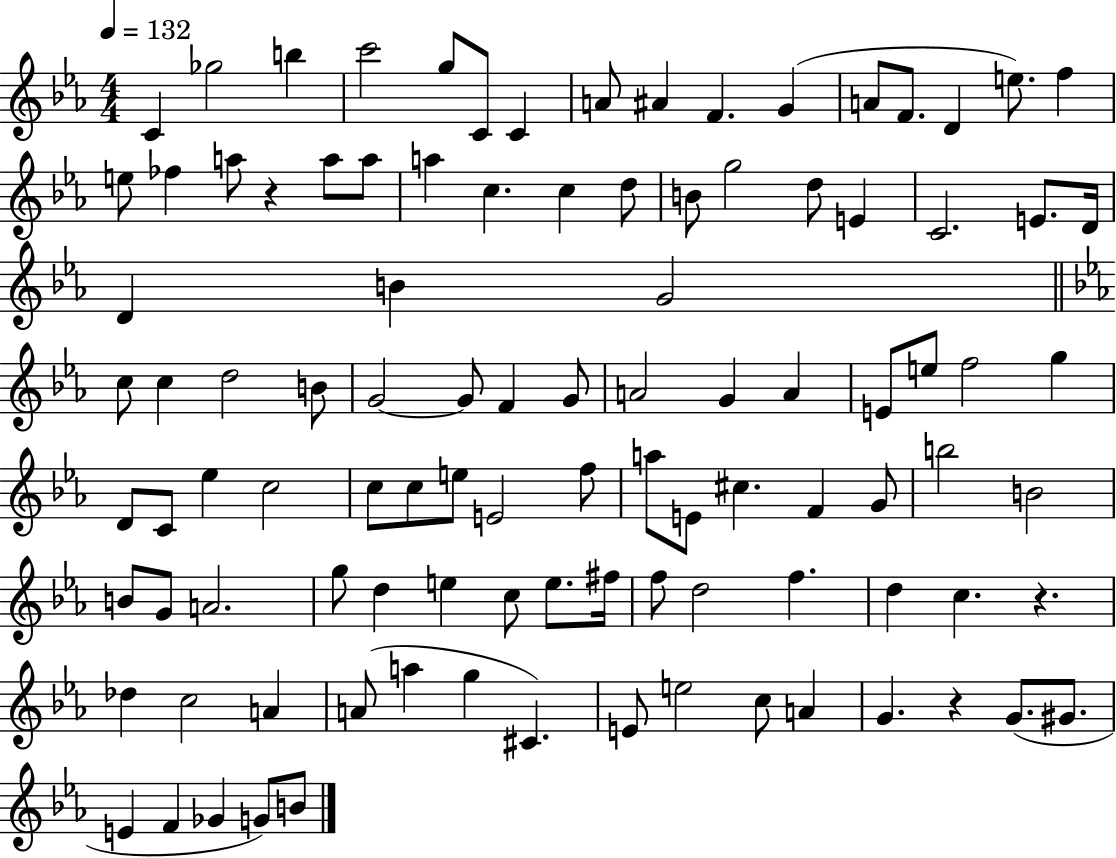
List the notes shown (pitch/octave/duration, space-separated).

C4/q Gb5/h B5/q C6/h G5/e C4/e C4/q A4/e A#4/q F4/q. G4/q A4/e F4/e. D4/q E5/e. F5/q E5/e Fb5/q A5/e R/q A5/e A5/e A5/q C5/q. C5/q D5/e B4/e G5/h D5/e E4/q C4/h. E4/e. D4/s D4/q B4/q G4/h C5/e C5/q D5/h B4/e G4/h G4/e F4/q G4/e A4/h G4/q A4/q E4/e E5/e F5/h G5/q D4/e C4/e Eb5/q C5/h C5/e C5/e E5/e E4/h F5/e A5/e E4/e C#5/q. F4/q G4/e B5/h B4/h B4/e G4/e A4/h. G5/e D5/q E5/q C5/e E5/e. F#5/s F5/e D5/h F5/q. D5/q C5/q. R/q. Db5/q C5/h A4/q A4/e A5/q G5/q C#4/q. E4/e E5/h C5/e A4/q G4/q. R/q G4/e. G#4/e. E4/q F4/q Gb4/q G4/e B4/e